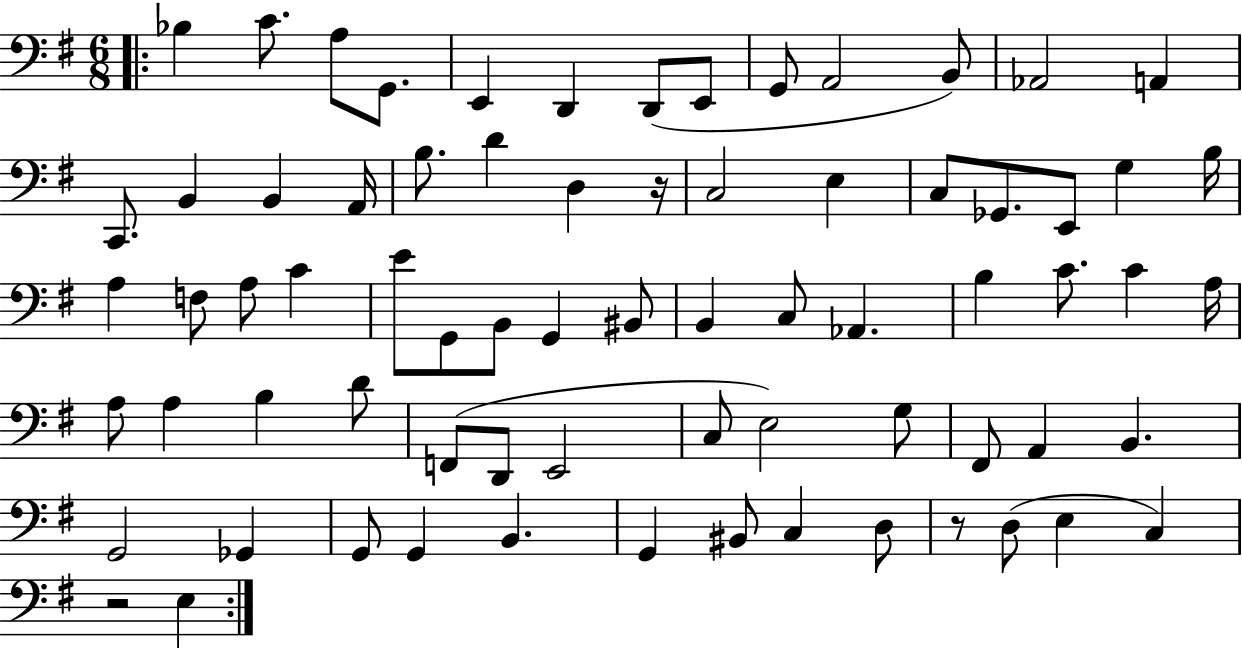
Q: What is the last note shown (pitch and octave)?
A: E3